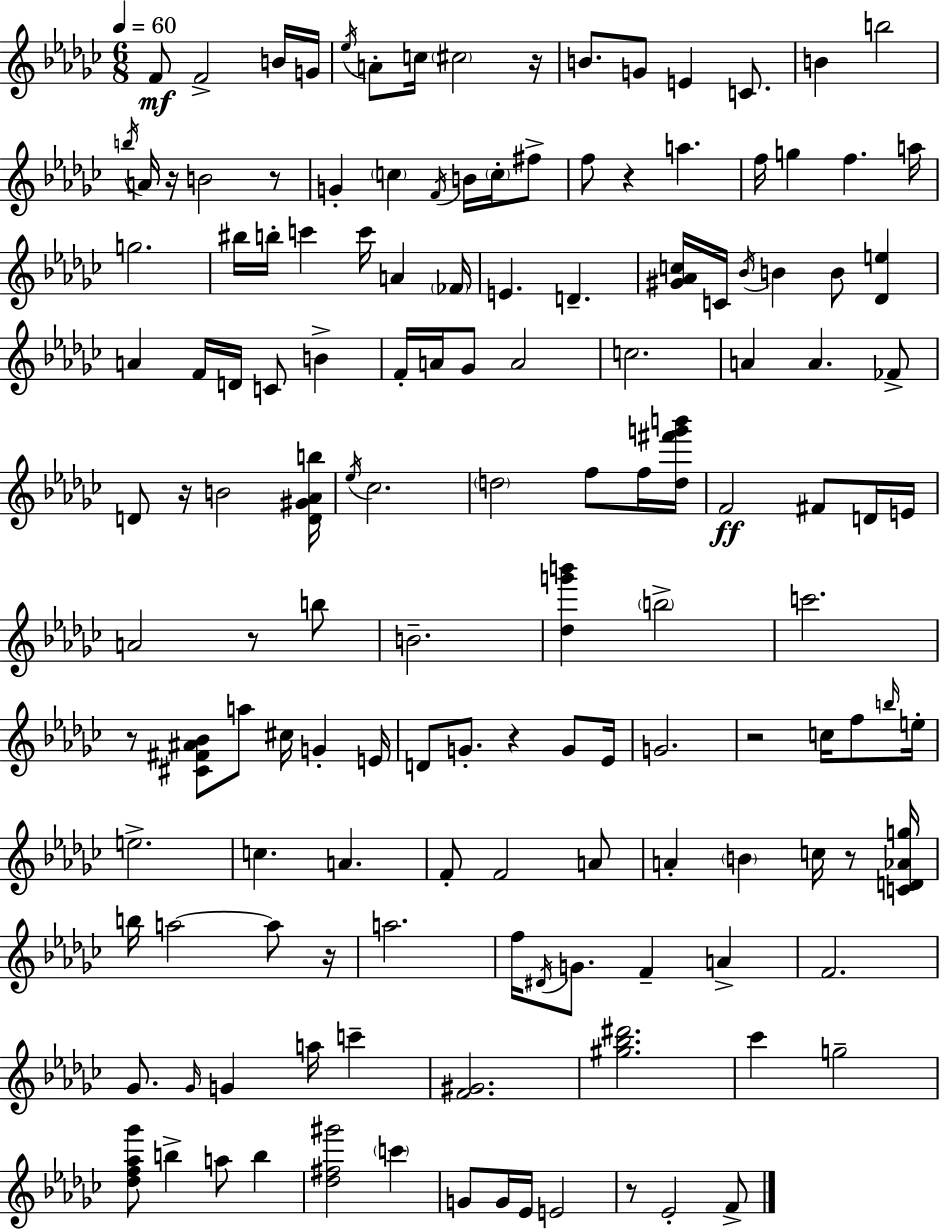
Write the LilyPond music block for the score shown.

{
  \clef treble
  \numericTimeSignature
  \time 6/8
  \key ees \minor
  \tempo 4 = 60
  f'8\mf f'2-> b'16 g'16 | \acciaccatura { ees''16 } a'8-. c''16 \parenthesize cis''2 r16 | b'8. g'8 e'4 c'8. | b'4 b''2 | \break \acciaccatura { b''16 } a'16 r16 b'2 r8 | g'4-. \parenthesize c''4 \acciaccatura { f'16 } b'16 \parenthesize c''16-. fis''8-> | f''8 r4 a''4. | f''16 g''4 f''4. a''16 | \break g''2. | bis''16 b''16-. c'''4 c'''16 a'4 \parenthesize fes'16 | e'4. d'4.-- | <gis' aes' c''>16 c'16 \acciaccatura { bes'16 } b'4 b'8 <des' e''>4 | \break a'4 f'16 d'16 c'8 b'4-> | f'16-. a'16 ges'8 a'2 | c''2. | a'4 a'4. fes'8-> | \break d'8 r16 b'2 <d' gis' aes' b''>16 | \acciaccatura { ees''16 } ces''2. | \parenthesize d''2 f''8 f''16 <d'' fis''' g''' b'''>16 | f'2\ff fis'8 d'16 e'16 | \break a'2 r8 b''8 | b'2.-- | <des'' g''' b'''>4 \parenthesize b''2-> | c'''2. | \break r8 <cis' fis' ais' bes'>8 a''8 cis''16 g'4-. e'16 | d'8 g'8.-. r4 g'8 ees'16 | g'2. | r2 c''16 f''8 \grace { b''16 } e''16-. | \break e''2.-> | c''4. a'4. | f'8-. f'2 a'8 | a'4-. \parenthesize b'4 c''16 r8 <c' d' aes' g''>16 | \break b''16 a''2~ a''8 r16 | a''2. | f''16 \acciaccatura { dis'16 } g'8. f'4-- a'4-> | f'2. | \break ges'8. \grace { ges'16 } g'4 a''16 c'''4-- | <f' gis'>2. | <gis'' bes'' dis'''>2. | ces'''4 g''2-- | \break <des'' f'' aes'' ges'''>8 b''4-> a''8 b''4 | <des'' fis'' gis'''>2 \parenthesize c'''4 | g'8 g'16 ees'16 e'2 | r8 ees'2-. f'8-> | \break \bar "|."
}